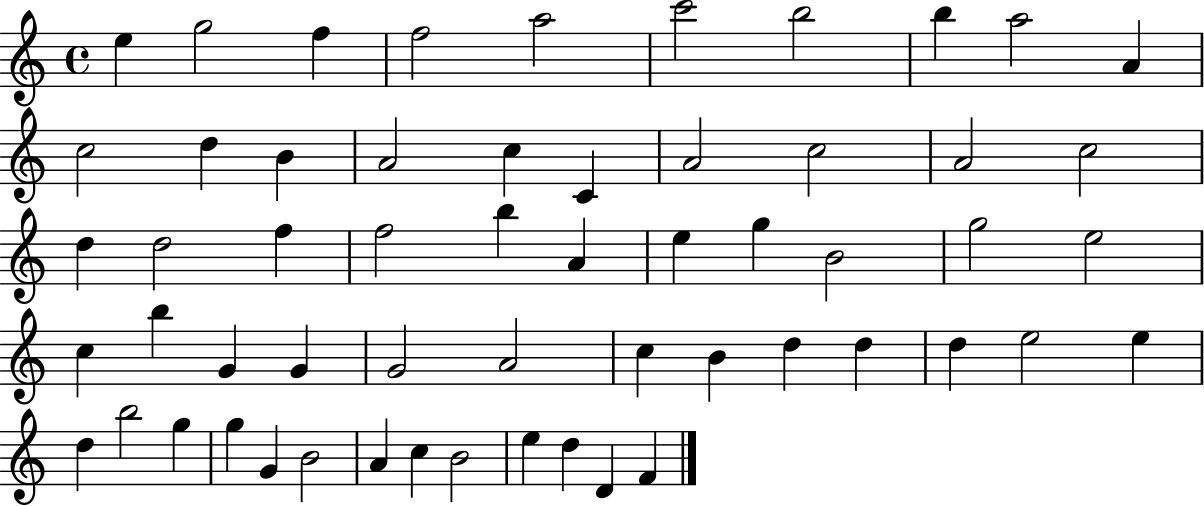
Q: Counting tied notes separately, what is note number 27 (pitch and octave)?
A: E5